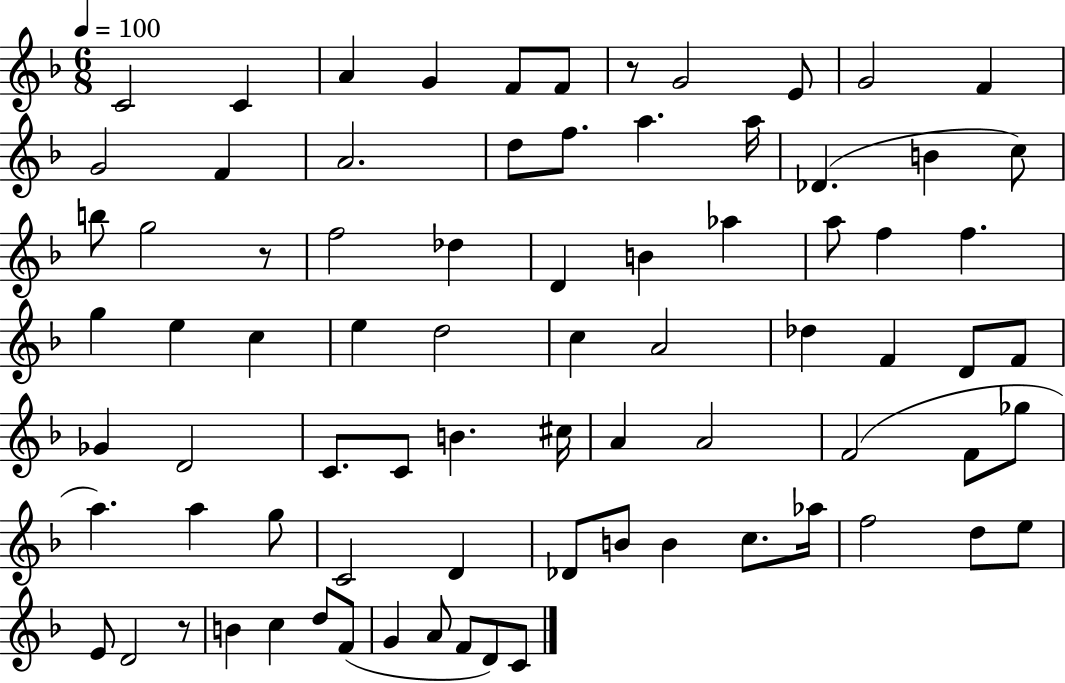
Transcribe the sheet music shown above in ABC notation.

X:1
T:
M:6/8
L:1/8
Q:1/4=100
K:F
C4 C2 | A2 G2 F F | z G4 E | G4 F2 |
G4 F2 | A6 | d f3/2 a3 a/2 | (_D3 =B2 c) |
=b g4 z | f4 _d2 | D2 =B2 _a2 | a f2 f3 |
g2 e2 c2 | e2 d4 | c2 A4 | _d2 F2 =D F |
_G2 D4 | C3/2 C =B3 ^c/2 | A2 A4 | (F4 F _g |
a3) a2 g | C4 D2 | _D =B =B2 c3/2 _a/2 | f4 d e |
E D4 z | =B2 c2 d (F | G2 A F D) C |]